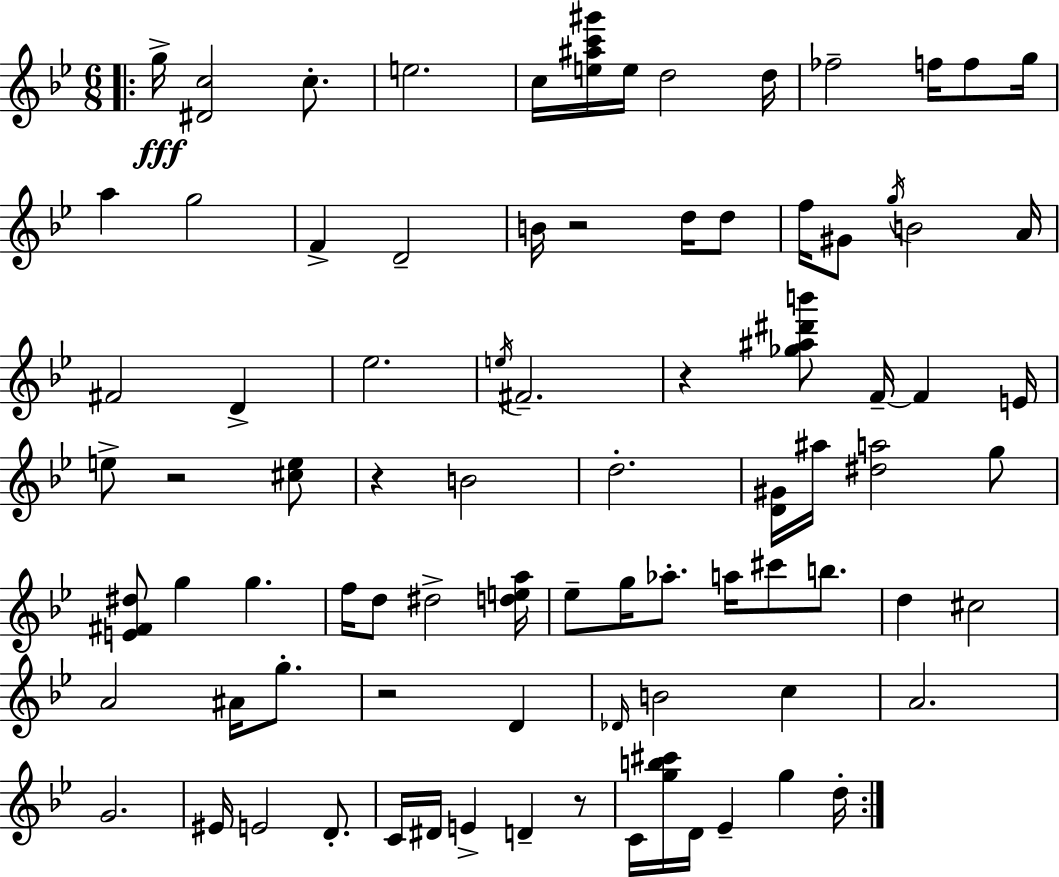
{
  \clef treble
  \numericTimeSignature
  \time 6/8
  \key g \minor
  \repeat volta 2 { \bar ".|:" g''16->\fff <dis' c''>2 c''8.-. | e''2. | c''16 <e'' ais'' c''' gis'''>16 e''16 d''2 d''16 | fes''2-- f''16 f''8 g''16 | \break a''4 g''2 | f'4-> d'2-- | b'16 r2 d''16 d''8 | f''16 gis'8 \acciaccatura { g''16 } b'2 a'16 | \break fis'2 d'4-> | ees''2. | \acciaccatura { e''16 } fis'2.-- | r4 <ges'' ais'' dis''' b'''>8 f'16--~ f'4 e'16 | \break e''8-> r2 <cis'' e''>8 | r4 b'2 | d''2.-. | <d' gis'>16 ais''16 <dis'' a''>2 g''8 | \break <e' fis' dis''>8 g''4 g''4. | f''16 d''8 dis''2-> <d'' e'' a''>16 | ees''8-- g''16 aes''8.-. a''16 cis'''8 b''8. | d''4 cis''2 | \break a'2 ais'16 g''8.-. | r2 d'4 | \grace { des'16 } b'2 c''4 | a'2. | \break g'2. | eis'16 e'2 d'8.-. | c'16 dis'16 e'4-> d'4-- r8 | c'16 <g'' b'' cis'''>16 d'16 ees'4-- g''4 d''16-. | \break }
}